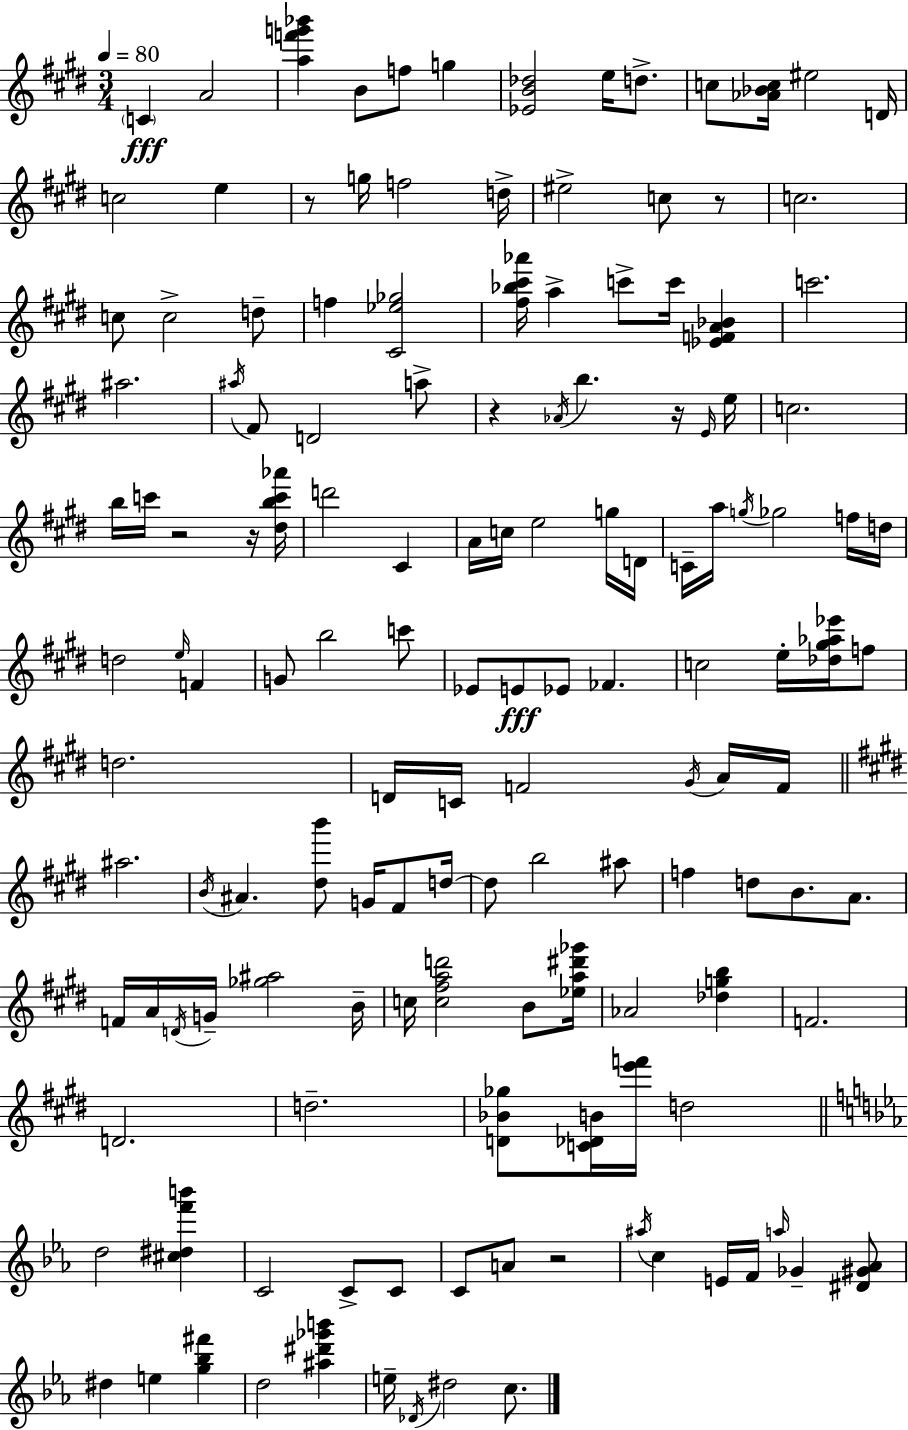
{
  \clef treble
  \numericTimeSignature
  \time 3/4
  \key e \major
  \tempo 4 = 80
  \parenthesize c'4\fff a'2 | <a'' f''' g''' bes'''>4 b'8 f''8 g''4 | <ees' b' des''>2 e''16 d''8.-> | c''8 <aes' bes' c''>16 eis''2 d'16 | \break c''2 e''4 | r8 g''16 f''2 d''16-> | eis''2-> c''8 r8 | c''2. | \break c''8 c''2-> d''8-- | f''4 <cis' ees'' ges''>2 | <fis'' bes'' cis''' aes'''>16 a''4-> c'''8-> c'''16 <ees' f' a' bes'>4 | c'''2. | \break ais''2. | \acciaccatura { ais''16 } fis'8 d'2 a''8-> | r4 \acciaccatura { aes'16 } b''4. r16 \grace { e'16 } e''16 | c''2. | \break b''16 c'''16 r2 r16 <dis'' b'' c''' aes'''>16 | d'''2 cis'4 | a'16 c''16 e''2 g''16 d'16 | c'16-- a''16 \acciaccatura { g''16 } ges''2 f''16 d''16 | \break d''2 \grace { e''16 } f'4 | g'8 b''2 c'''8 | ees'8 e'8\fff ees'8 fes'4. | c''2 e''16-. <des'' gis'' aes'' ees'''>16 f''8 | \break d''2. | d'16 c'16 f'2 \acciaccatura { gis'16 } a'16 f'16 | \bar "||" \break \key e \major ais''2. | \acciaccatura { b'16 } ais'4. <dis'' b'''>8 g'16 fis'8 d''16~ | d''8 b''2 ais''8 | f''4 d''8 b'8. a'8. | \break f'16 a'16 \acciaccatura { d'16 } g'16-- <ges'' ais''>2 b'16-- | c''16 <c'' fis'' a'' d'''>2 b'8 <ees'' a'' dis''' ges'''>16 | aes'2 <des'' g'' b''>4 | f'2. | \break d'2. | d''2.-- | <d' bes' ges''>8 <c' des' b'>16 <e''' f'''>16 d''2 | \bar "||" \break \key ees \major d''2 <cis'' dis'' f''' b'''>4 | c'2 c'8-> c'8 | c'8 a'8 r2 | \acciaccatura { ais''16 } c''4 e'16 f'16 \grace { a''16 } ges'4-- <dis' gis' aes'>8 | \break dis''4 e''4 <g'' bes'' fis'''>4 | d''2 <ais'' dis''' ges''' b'''>4 | e''16-- \acciaccatura { des'16 } dis''2 c''8. | \bar "|."
}